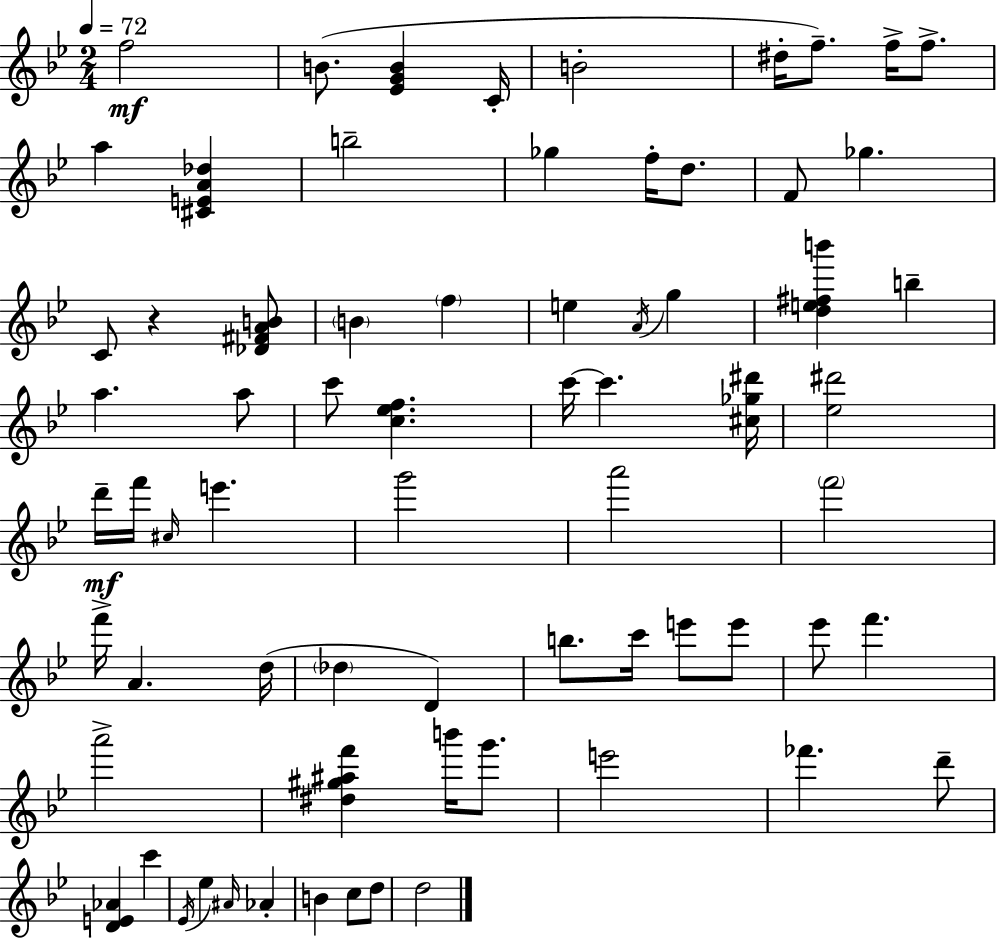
F5/h B4/e. [Eb4,G4,B4]/q C4/s B4/h D#5/s F5/e. F5/s F5/e. A5/q [C#4,E4,A4,Db5]/q B5/h Gb5/q F5/s D5/e. F4/e Gb5/q. C4/e R/q [Db4,F#4,A4,B4]/e B4/q F5/q E5/q {A4/s} G5/q [D5,E5,F#5,B6]/q B5/q A5/q. A5/e C6/e [C5,Eb5,F5]/q. C6/s C6/q. [C#5,Gb5,D#6]/s [Eb5,D#6]/h D6/s F6/s {C#5/s} E6/q. G6/h A6/h F6/h F6/s A4/q. D5/s Db5/q D4/q B5/e. C6/s E6/e E6/e Eb6/e F6/q. A6/h [D#5,G#5,A#5,F6]/q B6/s G6/e. E6/h Fb6/q. D6/e [D4,E4,Ab4]/q C6/q {Eb4/s} Eb5/q {A#4/s} Ab4/q B4/q C5/e D5/e D5/h